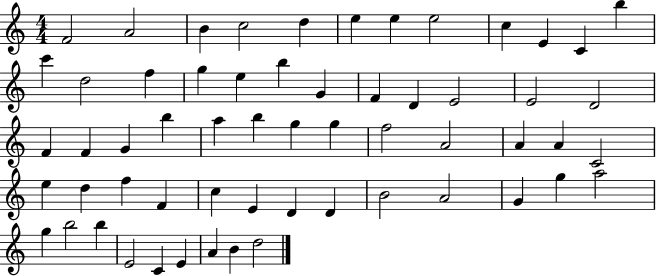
F4/h A4/h B4/q C5/h D5/q E5/q E5/q E5/h C5/q E4/q C4/q B5/q C6/q D5/h F5/q G5/q E5/q B5/q G4/q F4/q D4/q E4/h E4/h D4/h F4/q F4/q G4/q B5/q A5/q B5/q G5/q G5/q F5/h A4/h A4/q A4/q C4/h E5/q D5/q F5/q F4/q C5/q E4/q D4/q D4/q B4/h A4/h G4/q G5/q A5/h G5/q B5/h B5/q E4/h C4/q E4/q A4/q B4/q D5/h